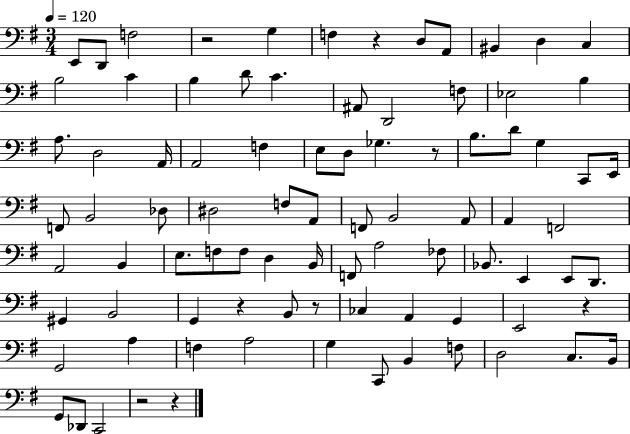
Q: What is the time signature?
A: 3/4